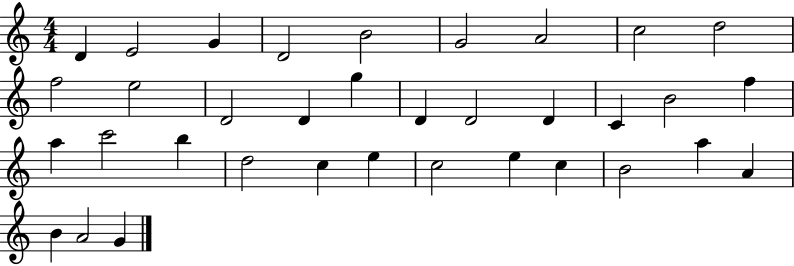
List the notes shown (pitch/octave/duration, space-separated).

D4/q E4/h G4/q D4/h B4/h G4/h A4/h C5/h D5/h F5/h E5/h D4/h D4/q G5/q D4/q D4/h D4/q C4/q B4/h F5/q A5/q C6/h B5/q D5/h C5/q E5/q C5/h E5/q C5/q B4/h A5/q A4/q B4/q A4/h G4/q